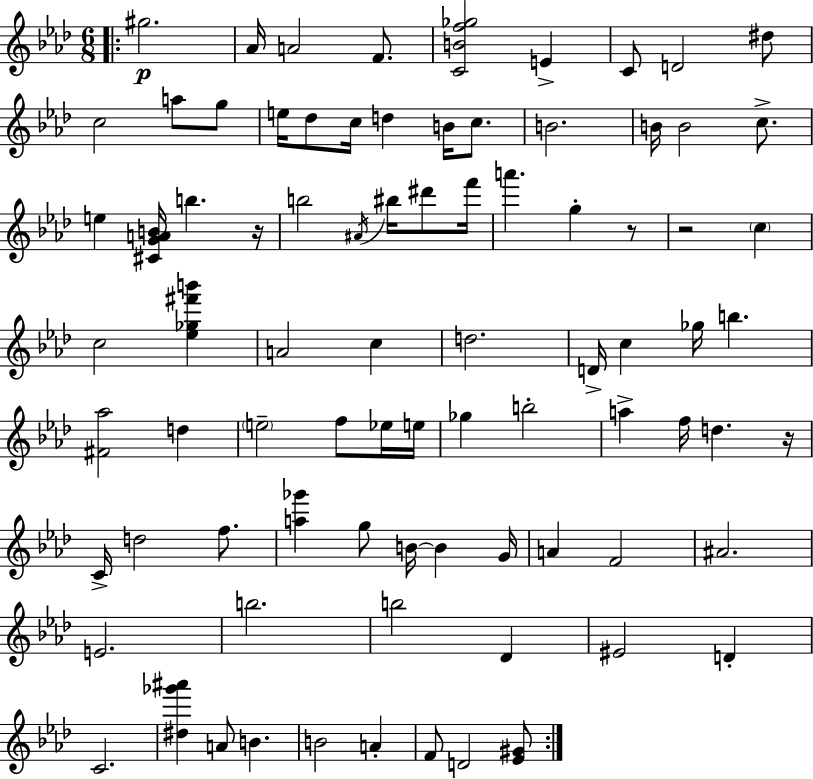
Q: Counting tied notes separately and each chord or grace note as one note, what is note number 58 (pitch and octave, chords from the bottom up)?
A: G5